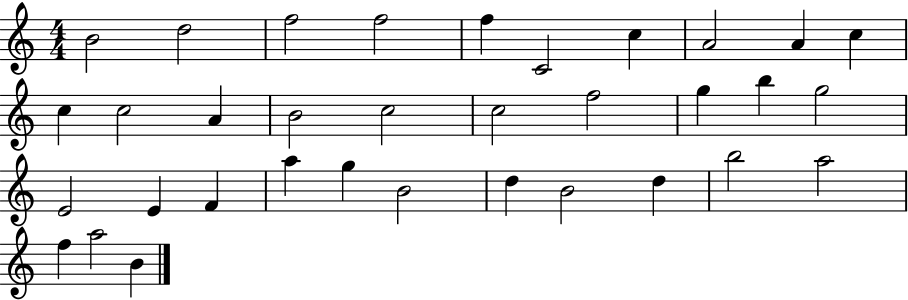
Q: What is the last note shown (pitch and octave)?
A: B4